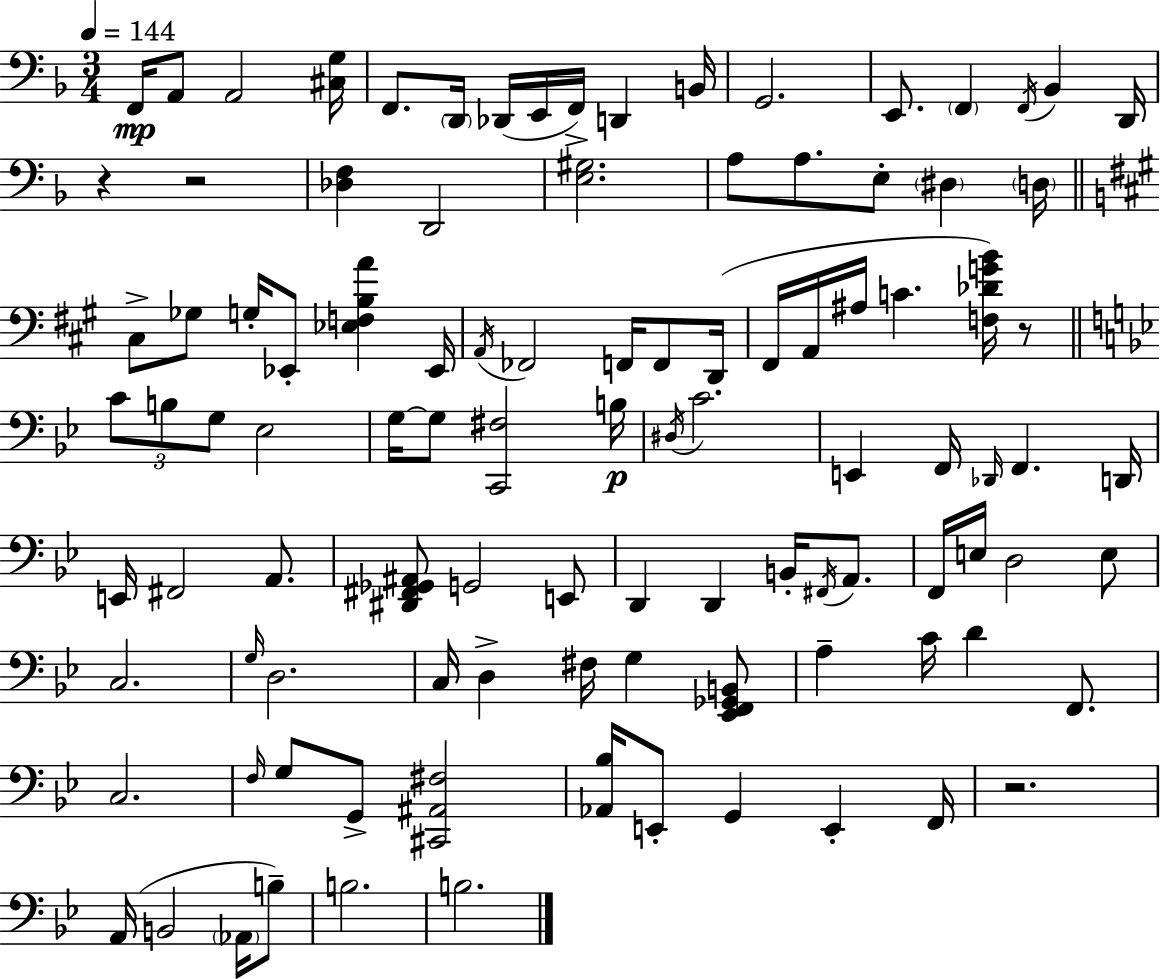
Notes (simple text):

F2/s A2/e A2/h [C#3,G3]/s F2/e. D2/s Db2/s E2/s F2/s D2/q B2/s G2/h. E2/e. F2/q {F2/s} Bb2/q D2/s R/q R/h [Db3,F3]/q D2/h [E3,G#3]/h. A3/e A3/e. E3/e D#3/q D3/s C#3/e Gb3/e G3/s Eb2/e [Eb3,F3,B3,A4]/q Eb2/s {A2/s} Fb2/h F2/s F2/e D2/s F#2/s A2/s A#3/s C4/q. [F3,Db4,G4,B4]/s R/e 3(C4/e B3/e G3/e) Eb3/h G3/s G3/e [C2,F#3]/h B3/s {D#3/s} C4/h. E2/q F2/s {Db2/s} F2/q. D2/s E2/s F#2/h A2/e. [D#2,F#2,Gb2,A#2]/e G2/h E2/e D2/q D2/q B2/s {F#2/s} A2/e. F2/s E3/s D3/h E3/e C3/h. {G3/s} D3/h. C3/s D3/q F#3/s G3/q [Eb2,F2,Gb2,B2]/e A3/q C4/s D4/q F2/e. C3/h. {F3/s} G3/e G2/e [C#2,A#2,F#3]/h [Ab2,Bb3]/s E2/e G2/q E2/q F2/s R/h. A2/s B2/h Ab2/s B3/e B3/h. B3/h.